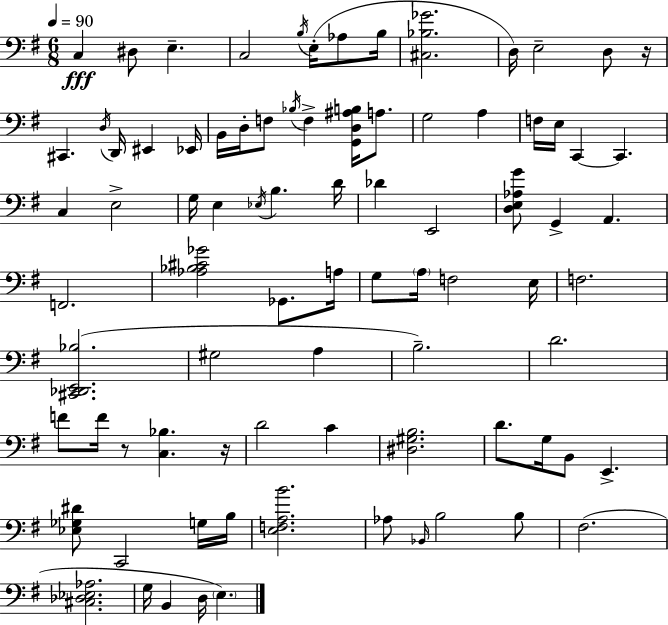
X:1
T:
M:6/8
L:1/8
Q:1/4=90
K:G clef=bass
!fff!C,2 ^D, !tenuto!E,3 | C,4 {/B,/2} (.E,/2 _A, B,/2 | [^C,_B,_G]6 | D,/2) !tenuto!E,4 D, z/2 |
^C,,3 {/D,/2} D,,/2 ^E,,2 _E,,/2 | B,,/2 .D,/2 =F, {/_B,/2} !accent!=F,2 [G,,D,^A,=B,]/2 =A,3/2 | G,4 A,2 | =F,/2 E,/2 C,,2- C,,3 |
C,2 !accent!E,4 | G,/2 E,2 {/_E,/2} B,3 D/2 | _D2 E,,4 | [D,E,_A,G] !accent!G,,2 =A,,3 |
=F,,6 | [_A,_B,^C_G]4 _G,,3/2 =A,/2 | G, A,/2 =F,4 E,/2 | =F,6 |
([^C,,_D,,E,,_B,]6 | ^G,4 A,2 | !tenuto!B,6) | D6 |
=F =F/2 z [C,_B,]3 z/2 | D4 C2 | [^D,^G,B,]6 | D3/2 G,/2 B,, !accent!E,,3 |
[_E,_G,^D] C,,4 =G,/2 B,/2 | [E,=F,A,B]6 | _A, {_B,,/2} =B,4 =B, | (F,6 |
[^C,_D,_E,_A,]6 | G,/2 B,,2 D,/2 E,3) |]